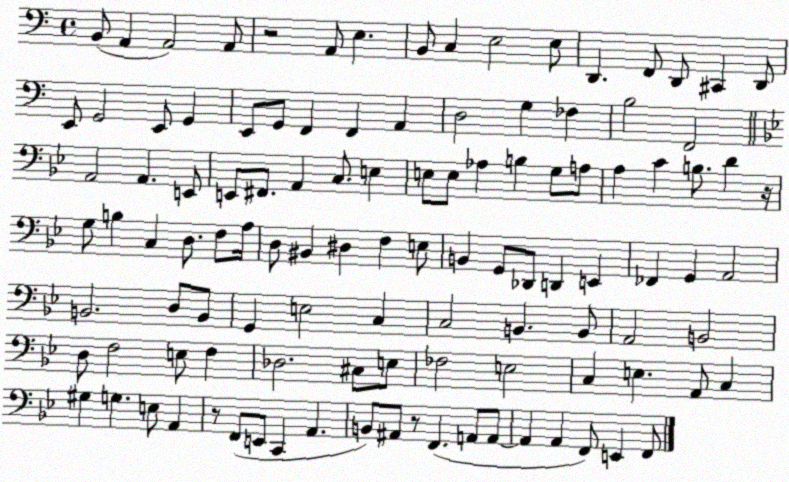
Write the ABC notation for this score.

X:1
T:
M:C
L:1/8
K:C clef=bass
(B,, A,,2 A,,4) A,, | z4 A,, E,3 | B,, C,2 E,4 E, | D,,3 F,, D,, ^C,,2 D,, |
E,, G,,4 E,, G,,2 | E,, G,, F,,2 F,,2 A,,2 | D,4 G,2 _F,2 | B,4 F,,4 ||
K:Gm clef=bass
A,,4 A,,3 =E,, | =E,, ^F,,3/2 A,,2 C,3/2 =E,2 | =E, =E, _A,2 =B,2 G, =A, | A,2 C2 =B,3/2 D2 z/2 |
G, =B,2 C,2 D,3/2 F, A,/2 | D, ^B,,2 ^D,2 F,2 =E, | =B,,2 G,, _D,, =D,,2 =E,,2 | _F,,2 G,,2 A,,4 |
=B,,6 D, =B,, | G,,2 =E,4 C,2 | C,4 =B,,3 =B,, | A,,4 =B,,4 |
D, F,4 =E, F,2 | _D,6 ^C, =E, | _F,4 =E,4 | C,2 =E,3 A,, C,2 |
^G,2 =G,3 =E, A,,2 | z (F,, =E,, C,,2 A,,3 | =B,,) ^A,, z (F,,3 =A,, =A,,- | A,,2 A,,2 F,,) =E,,2 F,, |]